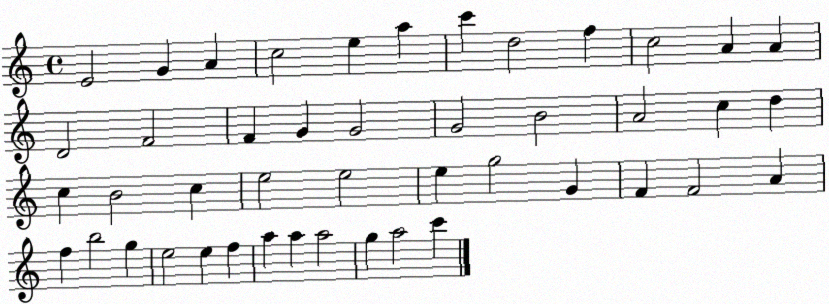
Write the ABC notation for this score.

X:1
T:
M:C
L:1/8
K:C
E4 G2 A2 | c4 e2 a2 | c'2 d4 f2 | c4 A2 A2 |
D4 F4 | F2 G2 G4 | G4 B4 | A4 c2 d2 |
c2 B4 c2 | e4 e4 | e2 g4 G2 | F2 F4 A2 |
f2 b4 g2 | e4 e2 f2 | a2 a2 a4 | g2 a4 c'2 |]